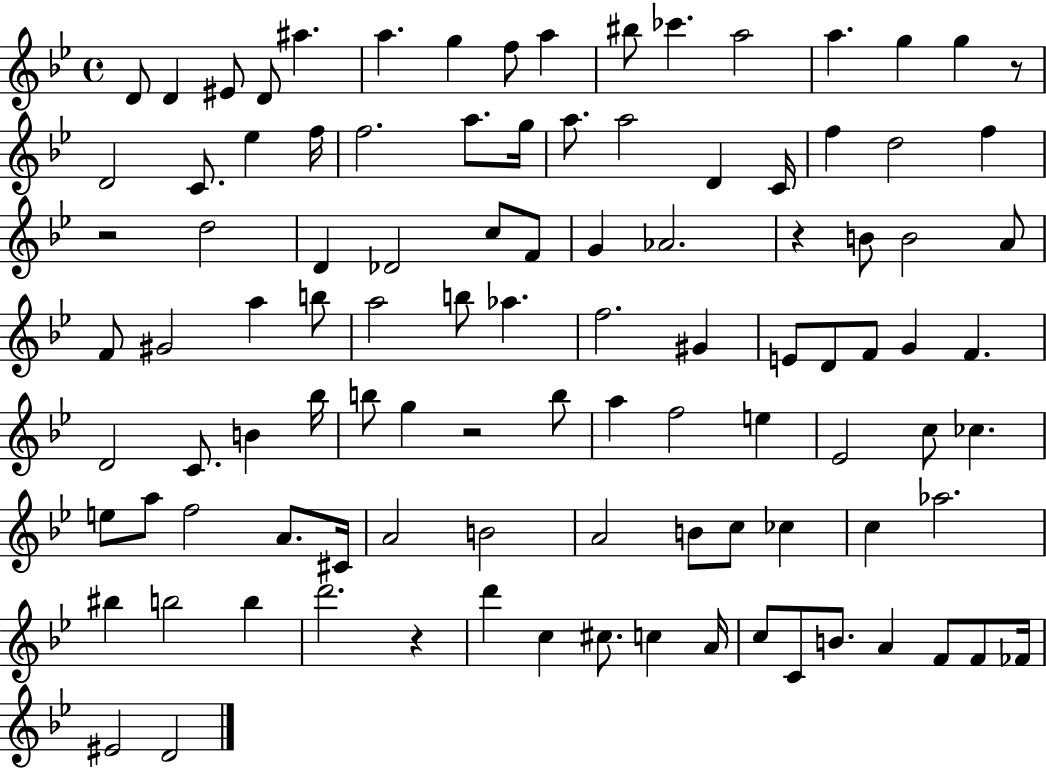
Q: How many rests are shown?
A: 5